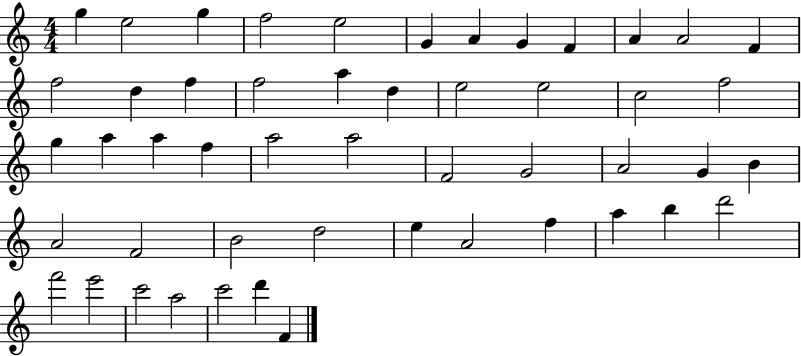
G5/q E5/h G5/q F5/h E5/h G4/q A4/q G4/q F4/q A4/q A4/h F4/q F5/h D5/q F5/q F5/h A5/q D5/q E5/h E5/h C5/h F5/h G5/q A5/q A5/q F5/q A5/h A5/h F4/h G4/h A4/h G4/q B4/q A4/h F4/h B4/h D5/h E5/q A4/h F5/q A5/q B5/q D6/h F6/h E6/h C6/h A5/h C6/h D6/q F4/q